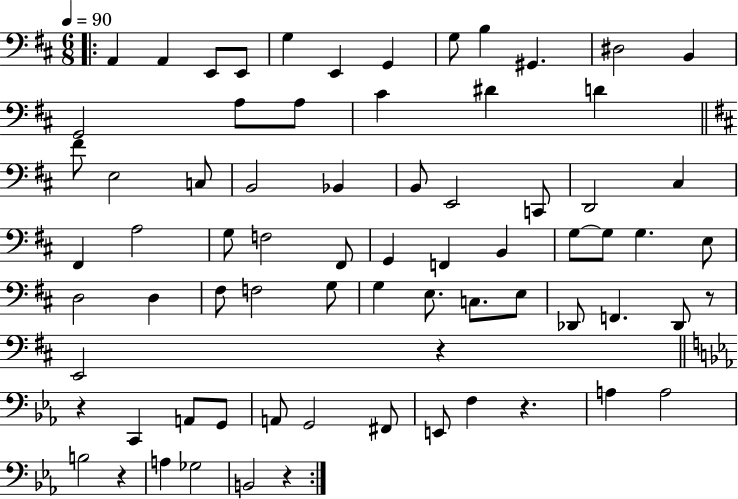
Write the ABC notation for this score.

X:1
T:
M:6/8
L:1/8
Q:1/4=90
K:D clef=bass
|: A,,2 A,,2 E,, E,, | G,2 E,,2 G,,2 | G, B,2 ^G,,3 | ^D,4 B,,2 |
G,,4 A, A, | C2 ^D2 =D2 ||
K:D clef=bass
F E,4 =C, | B,,4 _B,,2 | B,, E,,4 =C,, | D,,4 C,2 |
F,,2 A,4 | G, =F,4 ^F,, | G,,2 =F,,2 B,,2 | G,- G, G,3 E, |
D,4 D,2 | F, =F,4 G, | G,2 E,3/2 =C,3/2 E, | _D,, =F,,3 _D,, z |
E,,4 z2 ||
K:Cm clef=bass
z2 C,,2 =A,, G,, | =A,, G,,4 ^F,, | =E,, F,2 z3 | =A,2 =A,4 |
=B,4 z2 | =A,2 _G,4 | =B,,4 z2 :|